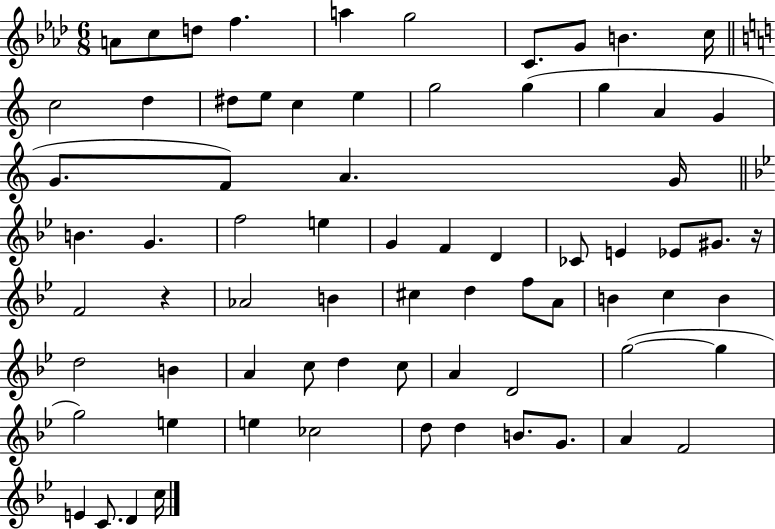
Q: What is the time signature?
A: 6/8